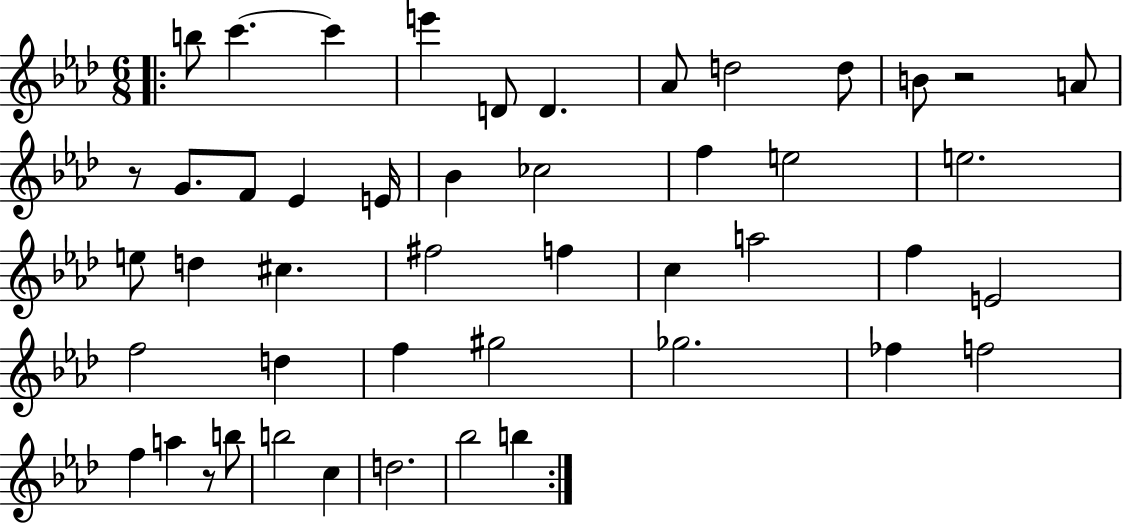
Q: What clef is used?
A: treble